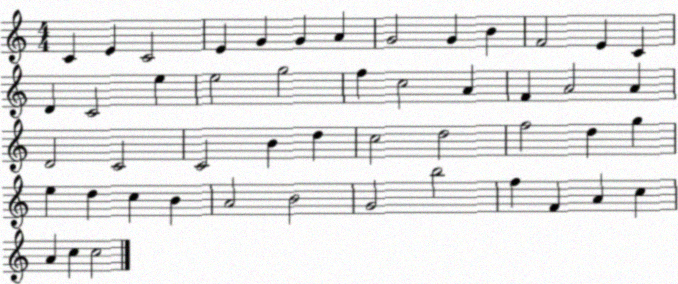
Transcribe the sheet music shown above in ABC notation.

X:1
T:
M:4/4
L:1/8
K:C
C2 E2 C4 | E2 G2 G2 A2 | G4 G2 B2 | F4 E2 C2 |
D2 C4 e2 | e4 g4 | f2 c4 A2 | F2 A4 A2 |
D4 C4 | C4 B2 d2 | c4 d4 | f4 d2 g2 |
e2 d2 c2 B2 | A4 B4 | G4 b4 | f2 F2 A2 c2 |
A2 c2 c4 |]